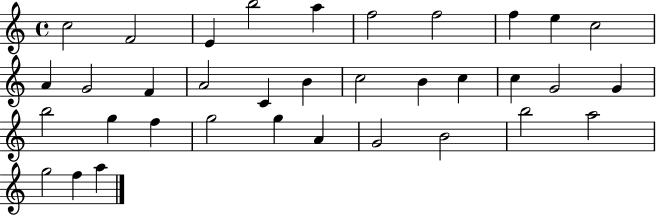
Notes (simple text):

C5/h F4/h E4/q B5/h A5/q F5/h F5/h F5/q E5/q C5/h A4/q G4/h F4/q A4/h C4/q B4/q C5/h B4/q C5/q C5/q G4/h G4/q B5/h G5/q F5/q G5/h G5/q A4/q G4/h B4/h B5/h A5/h G5/h F5/q A5/q